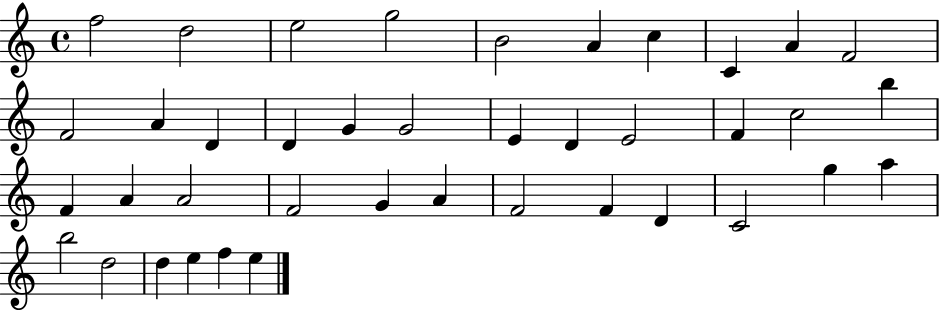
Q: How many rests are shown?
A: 0